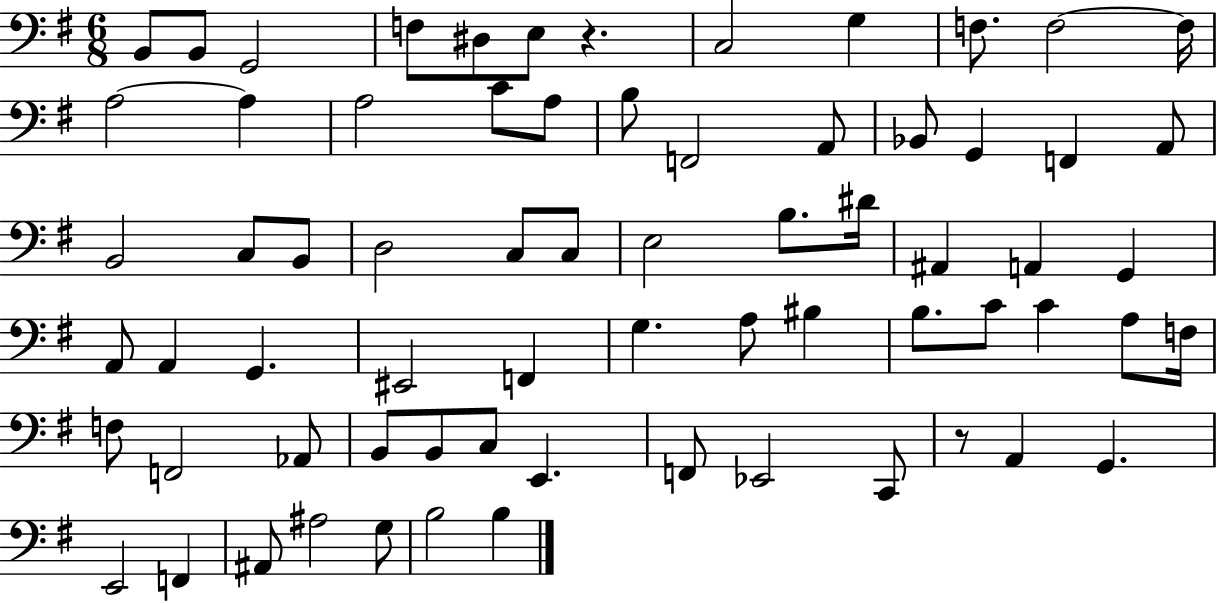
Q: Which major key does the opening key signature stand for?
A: G major